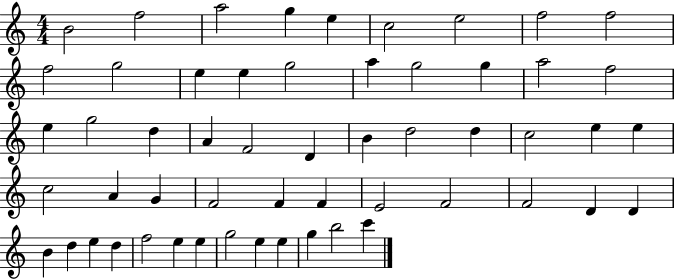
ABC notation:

X:1
T:
M:4/4
L:1/8
K:C
B4 f4 | a4 g2 e2 | c4 e4 | f4 f4 |
f4 g4 | e2 e2 g4 | a2 g4 g2 | a4 f4 |
e2 g4 d2 | A2 F4 D2 | B2 d4 d2 | c4 e2 e2 |
c4 A2 G2 | F4 F2 F2 | E4 F4 | F4 D2 D2 |
B2 d2 e2 d2 | f4 e2 e2 | g4 e2 e2 | g2 b4 c'2 |]